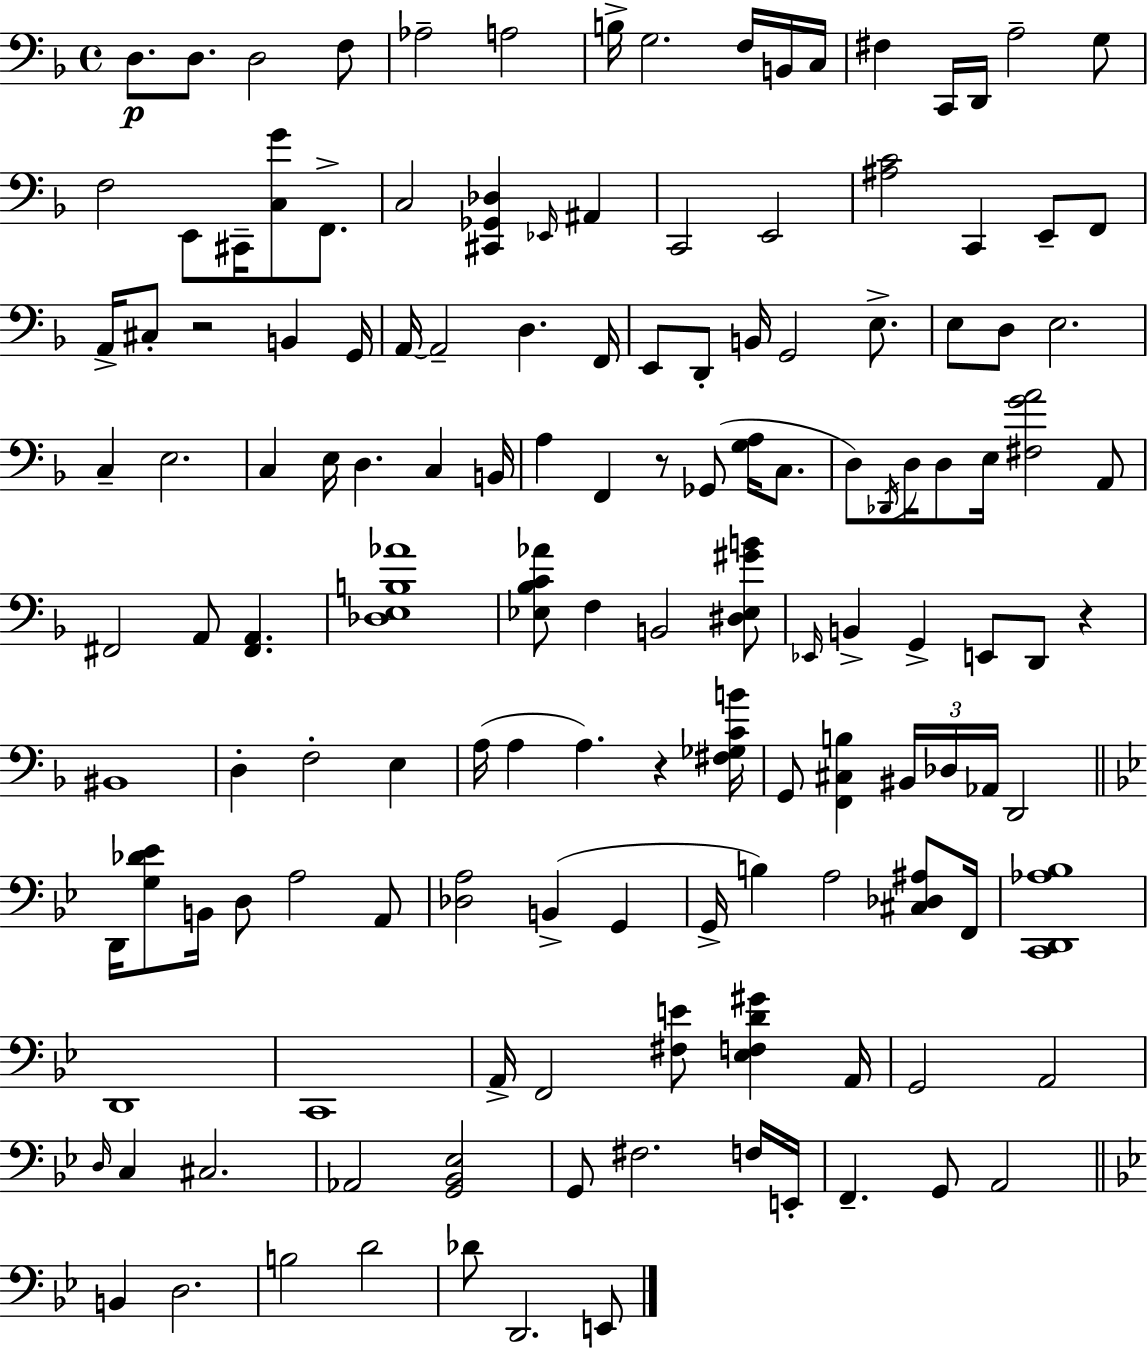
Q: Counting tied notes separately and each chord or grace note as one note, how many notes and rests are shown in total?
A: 140